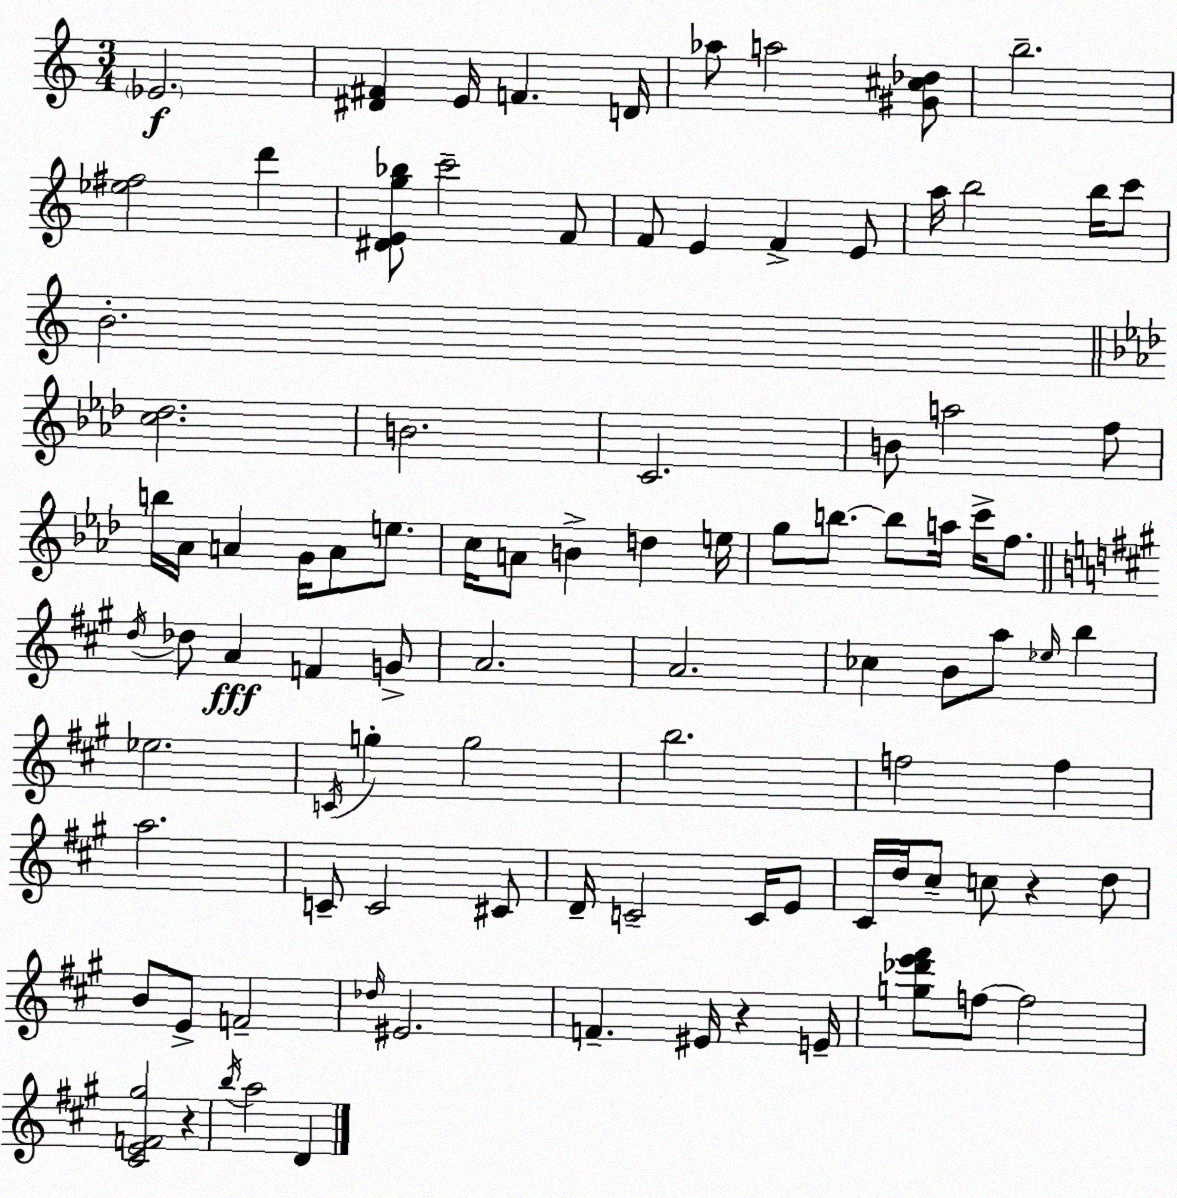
X:1
T:
M:3/4
L:1/8
K:C
!f!_E6 | [^D^F]2 E/2 =F3 =D/2 | _a =a4 [^G^c_d] | !tenuto!b6 |
[_e^f]4 d'2 | [^DEg_b] !tenuto!c'4 F | F E2 !accent!F2 E | a/2 b4 b/2 c' |
.B6 ||
K:Ab
[cd]6 | =B6 | C6 | =B =a4 f |
=b/2 A/2 =A2 G/2 =A =e3/2 | c/2 =A !accent!=B2 =d2 =e/2 | g =b3/2- =b =a/2 !accent!c'/2 f3/2 ||
K:A
{/d/2} _d !fff!A2 =F2 !accent!=G | A6 | A6 | _c2 B a {_e/2} b2 |
_e6 | {/=C/2} .=g2 =g4 | b6 | =f4 =f2 |
a6 | !tenuto!=C =C4 ^C | !tenuto!D/2 !tenuto!=C4 =C/2 E | C/2 d/2 !tenuto!c =c z2 d |
B !accent!E !tenuto!=F4 | {_d/2} ^E6 | !tenuto!=F3 ^E/2 z2 !tenuto!=E/2 | [=g_d'e'f'] =f- =f4 |
[CE=Fg]4 z2 | {/b/2} a4 D2 |]